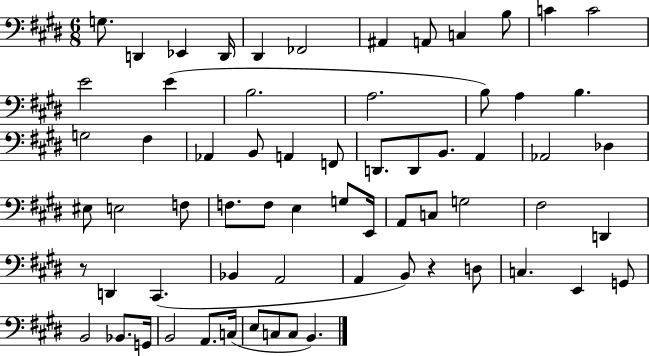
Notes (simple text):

G3/e. D2/q Eb2/q D2/s D#2/q Fb2/h A#2/q A2/e C3/q B3/e C4/q C4/h E4/h E4/q B3/h. A3/h. B3/e A3/q B3/q. G3/h F#3/q Ab2/q B2/e A2/q F2/e D2/e. D2/e B2/e. A2/q Ab2/h Db3/q E#3/e E3/h F3/e F3/e. F3/e E3/q G3/e E2/s A2/e C3/e G3/h F#3/h D2/q R/e D2/q C#2/q. Bb2/q A2/h A2/q B2/e R/q D3/e C3/q. E2/q G2/e B2/h Bb2/e. G2/s B2/h A2/e. C3/s E3/e C3/e C3/e B2/q.